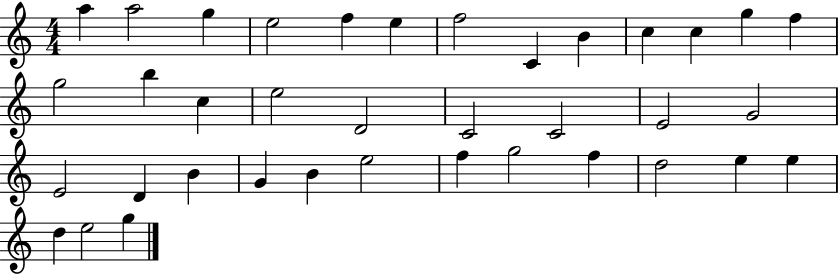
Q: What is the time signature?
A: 4/4